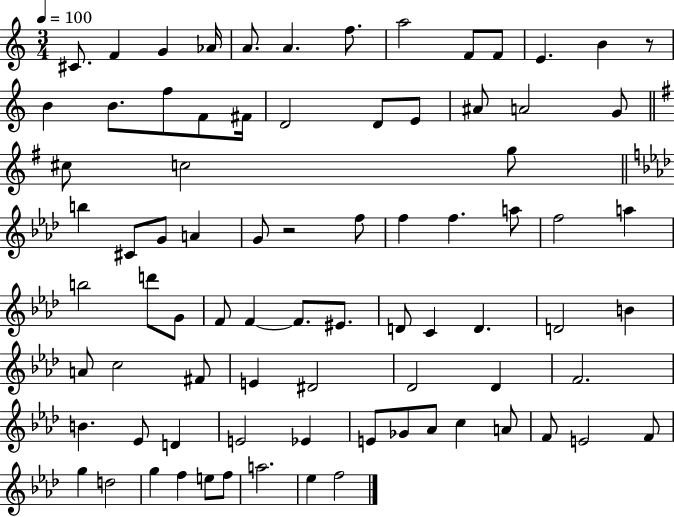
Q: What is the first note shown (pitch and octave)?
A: C#4